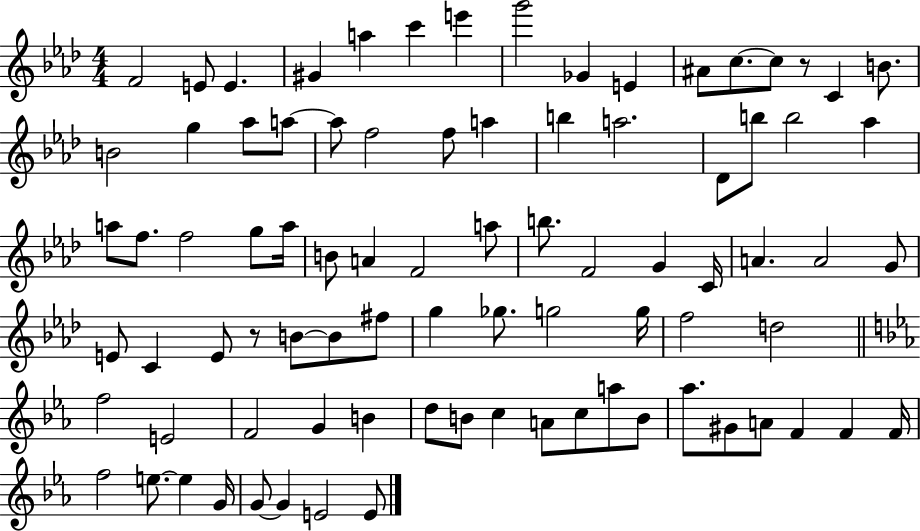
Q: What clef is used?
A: treble